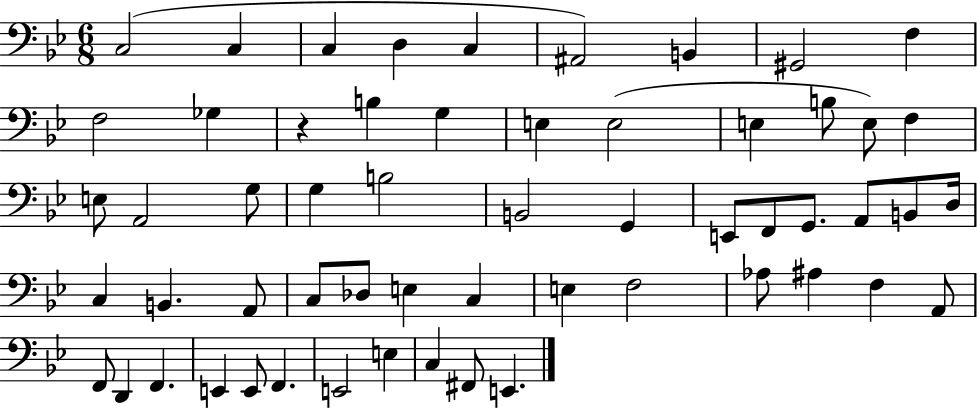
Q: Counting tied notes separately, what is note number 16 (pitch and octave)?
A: E3